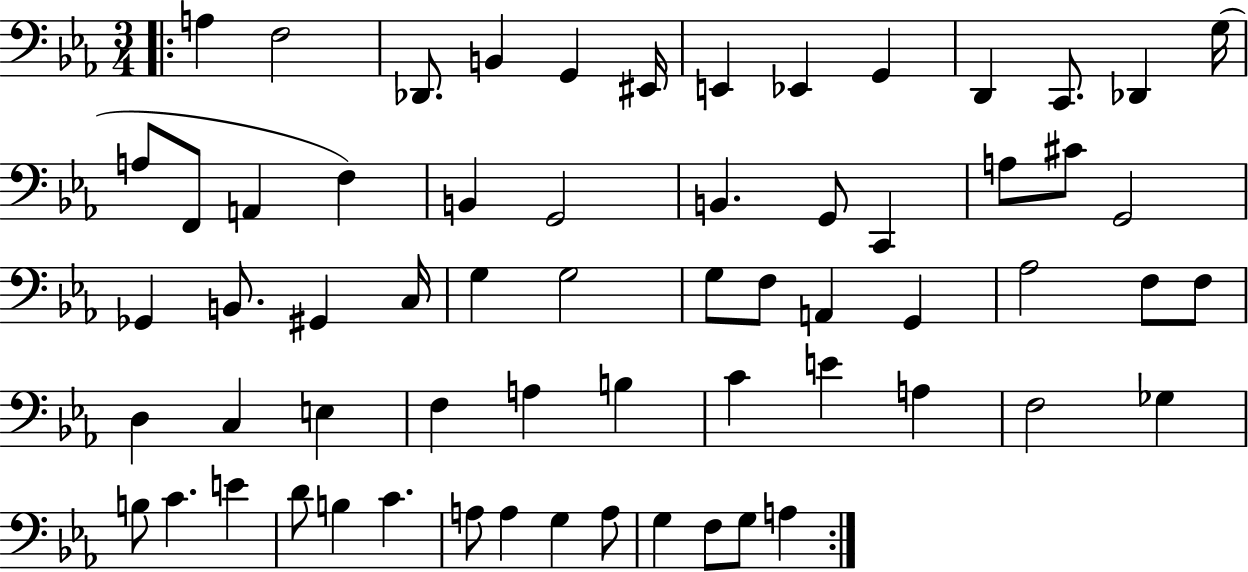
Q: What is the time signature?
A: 3/4